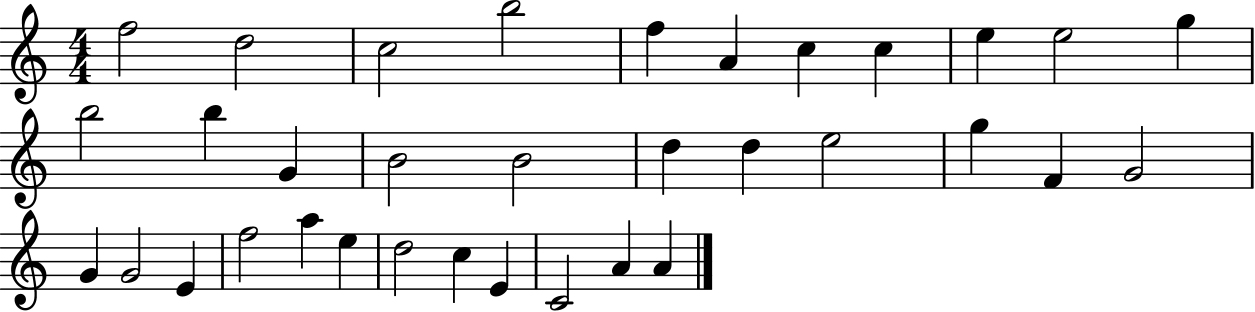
F5/h D5/h C5/h B5/h F5/q A4/q C5/q C5/q E5/q E5/h G5/q B5/h B5/q G4/q B4/h B4/h D5/q D5/q E5/h G5/q F4/q G4/h G4/q G4/h E4/q F5/h A5/q E5/q D5/h C5/q E4/q C4/h A4/q A4/q